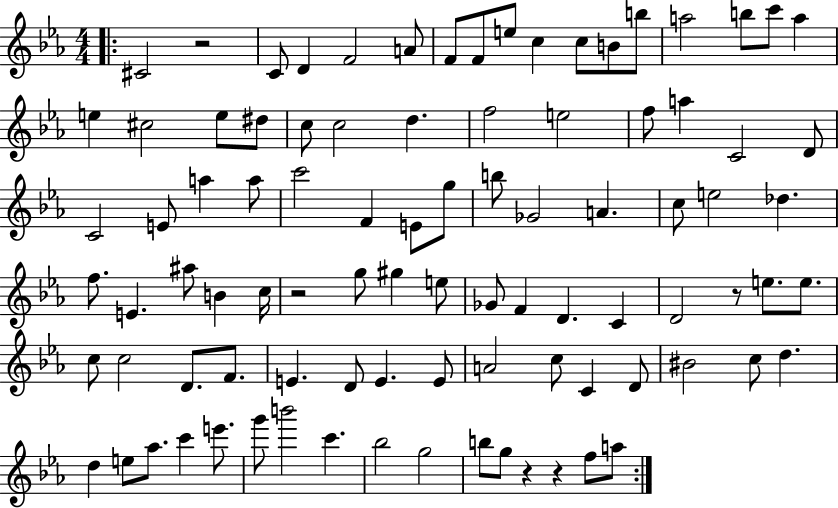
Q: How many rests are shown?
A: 5